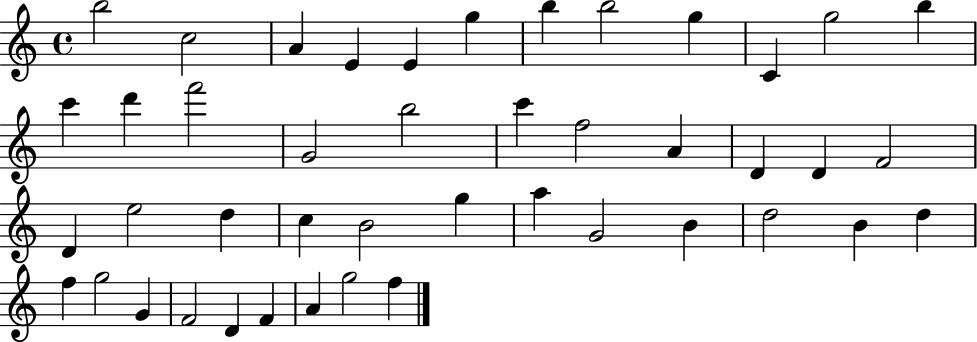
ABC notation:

X:1
T:
M:C
L:1/8
K:C
b4 c4 | A2 E2 E2 g2 | b2 b4 g2 | C2 g4 b2 |
c'2 d'2 f'4 | G4 b4 | c'2 f4 A2 | D2 D2 F4 |
D2 e4 d2 | c2 B4 g2 | a2 G4 B2 | d4 B2 d2 |
f2 g4 G2 | F4 D2 F2 | A2 g4 f2 |]